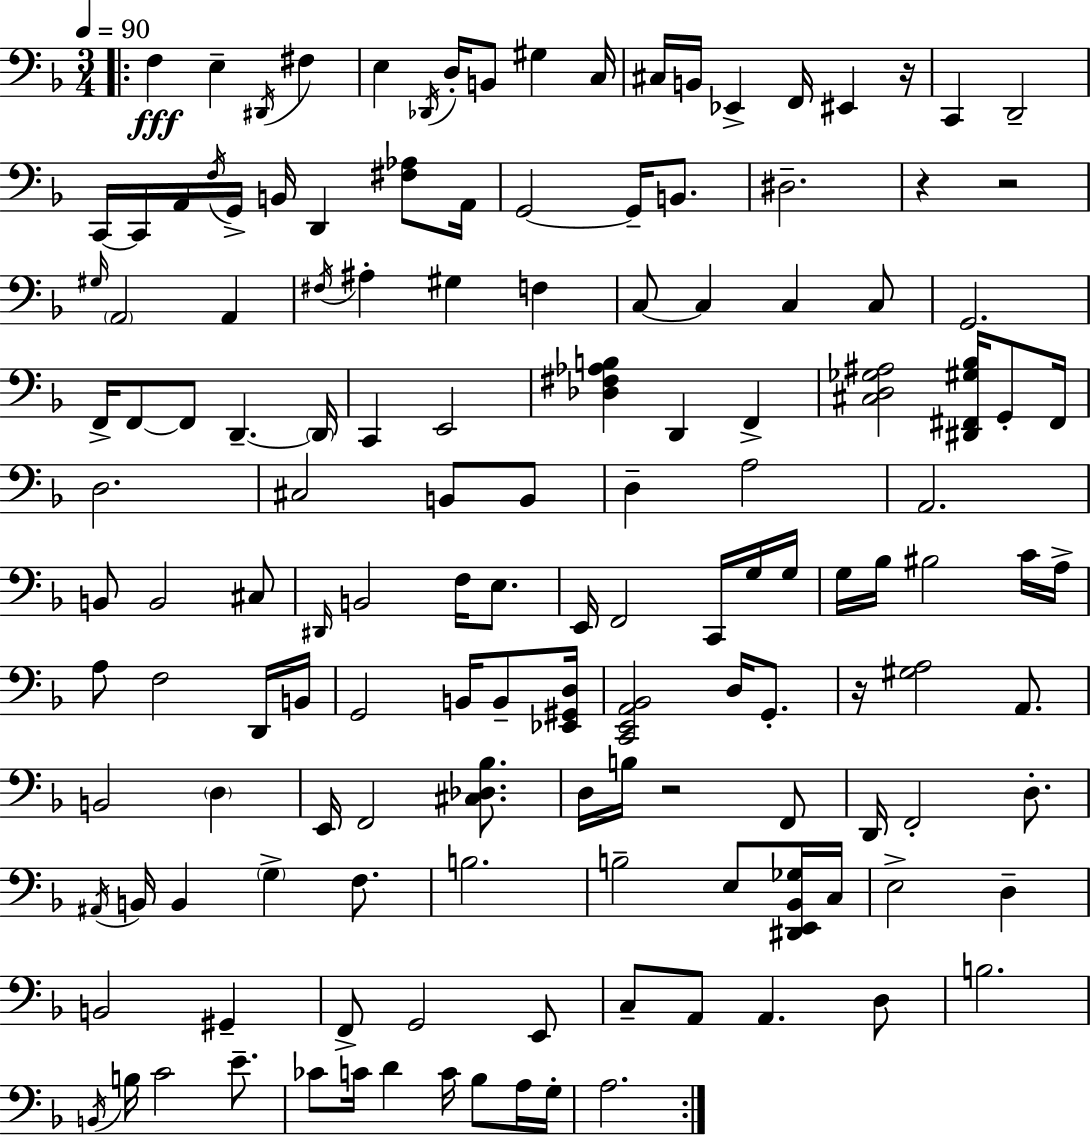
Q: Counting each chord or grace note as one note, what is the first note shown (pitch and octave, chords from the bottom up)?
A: F3